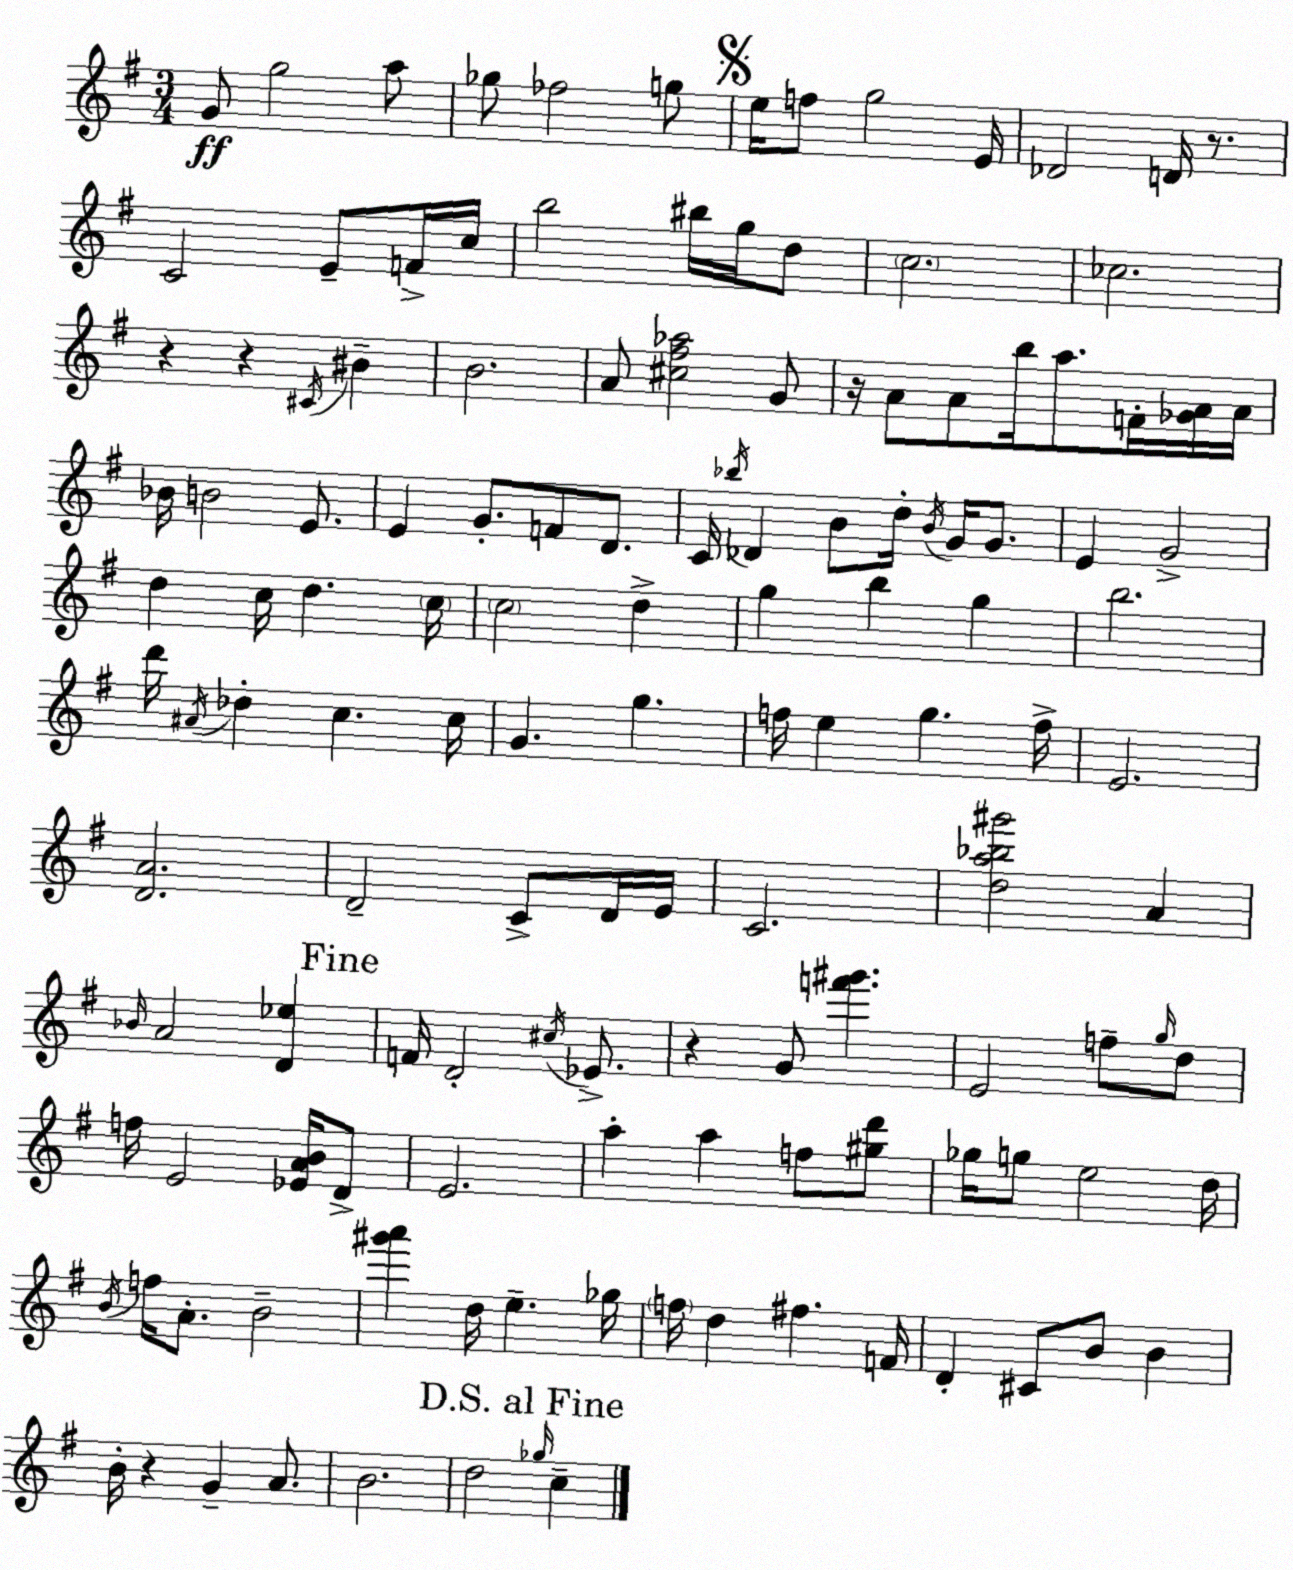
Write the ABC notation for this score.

X:1
T:
M:3/4
L:1/8
K:Em
!ff!G g4 a | _g _f4 =g !segno!| e/2 =f g4 E/2 | _D4 =D/2 z3/2 |
C4 !tenuto!E !accent!=F/2 c/2 | b4 ^b/2 g/2 d | c6 | _c6 |
z2 z2 {/^C/2} !tenuto!^B2 | B6 | A [^cf_a]4 G | z/2 A A b/2 a3/2 .=F/2 [_GA]/2 A/2 |
_B/2 =B4 E3/2 | E2 .G3/2 =F D3/2 | C/2 {/_b/2} _D2 =B .=d/2 {/=B/2} G/2 G3/2 | E2 !accent!G4 |
d2 c/2 d3 c/2 | c4 !accent!d2 | g2 b2 g2 | b6 |
d'/2 {/^A/2} ._d2 c3 c/2 | G3 g3 | =f/2 e2 g3 !accent!=f/2 | E6 |
[DA]6 | !tenuto!D4 !accent!C D/2 E/2 | C6 | [da_b^g']4 A2 |
{_B/2} A4 [D_e]2 "^Fine"| =F/2 .D4 {/^c/2} !accent!_E3/2 | z2 G [=f'^g']3 | E4 !tenuto!=f {g/2} d |
=f/2 E4 [_EAB]/2 !accent!D | E6 | .a2 a2 =f [^gd'] | _g/2 =g e4 d/2 |
{/B/2} =f/2 .A3/2 !tenuto!B4 | [^g'a']2 d/2 !tenuto!e3 _g/2 | =f/2 d2 ^f3 =F/2 | .D2 ^C B B2 |
.B/2 z2 !tenuto!G2 A3/2 | B6 | d4 {_g/2} !tenuto!c2 "^D.S. al Fine"|]